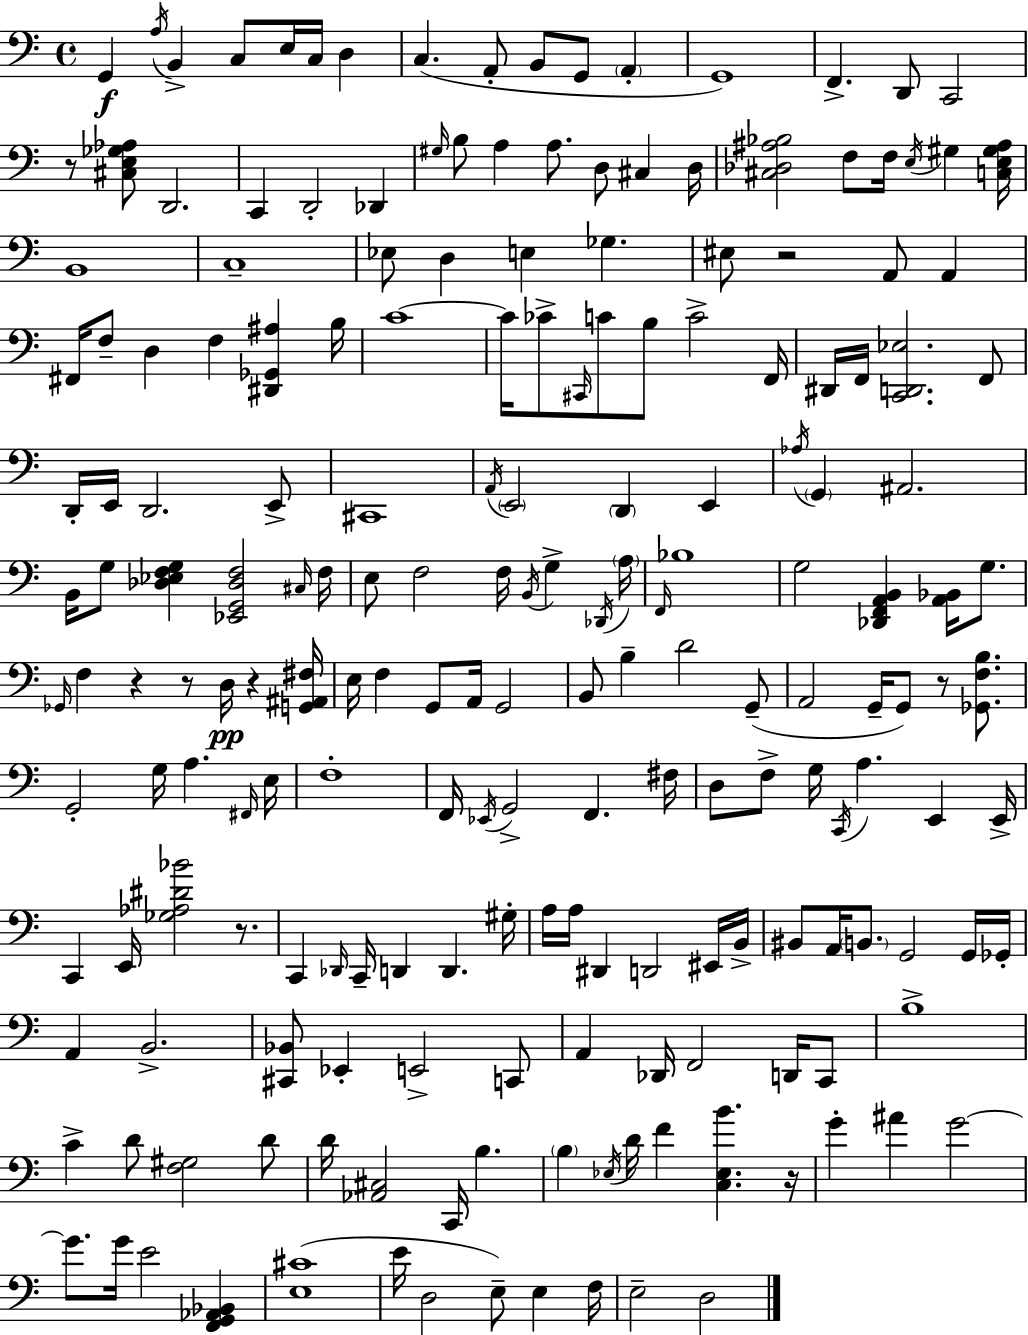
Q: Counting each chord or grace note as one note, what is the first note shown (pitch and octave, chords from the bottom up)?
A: G2